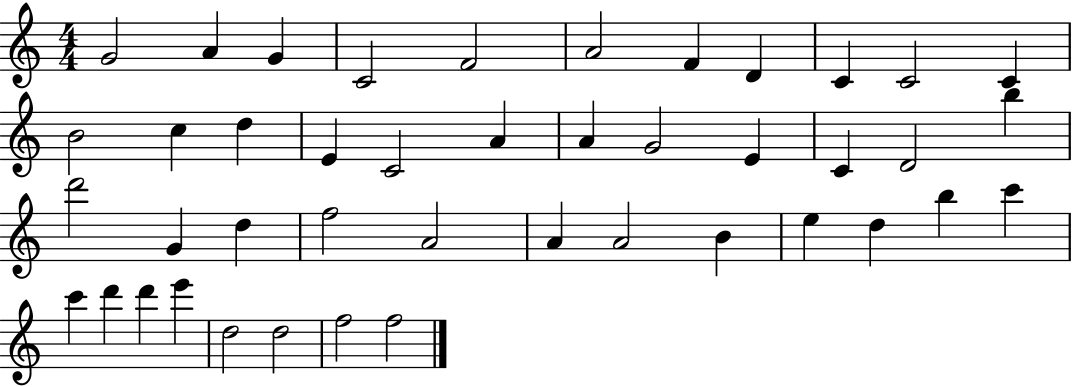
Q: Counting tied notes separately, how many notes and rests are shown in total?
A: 43